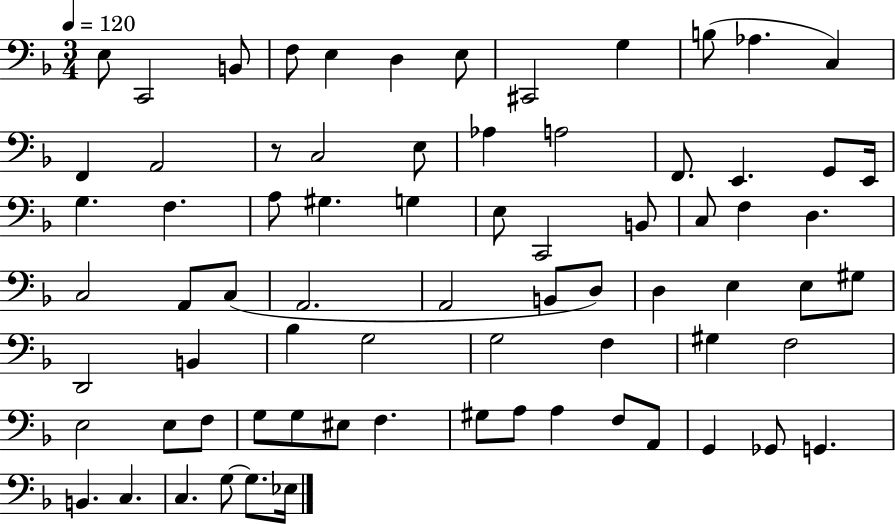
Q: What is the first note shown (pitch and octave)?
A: E3